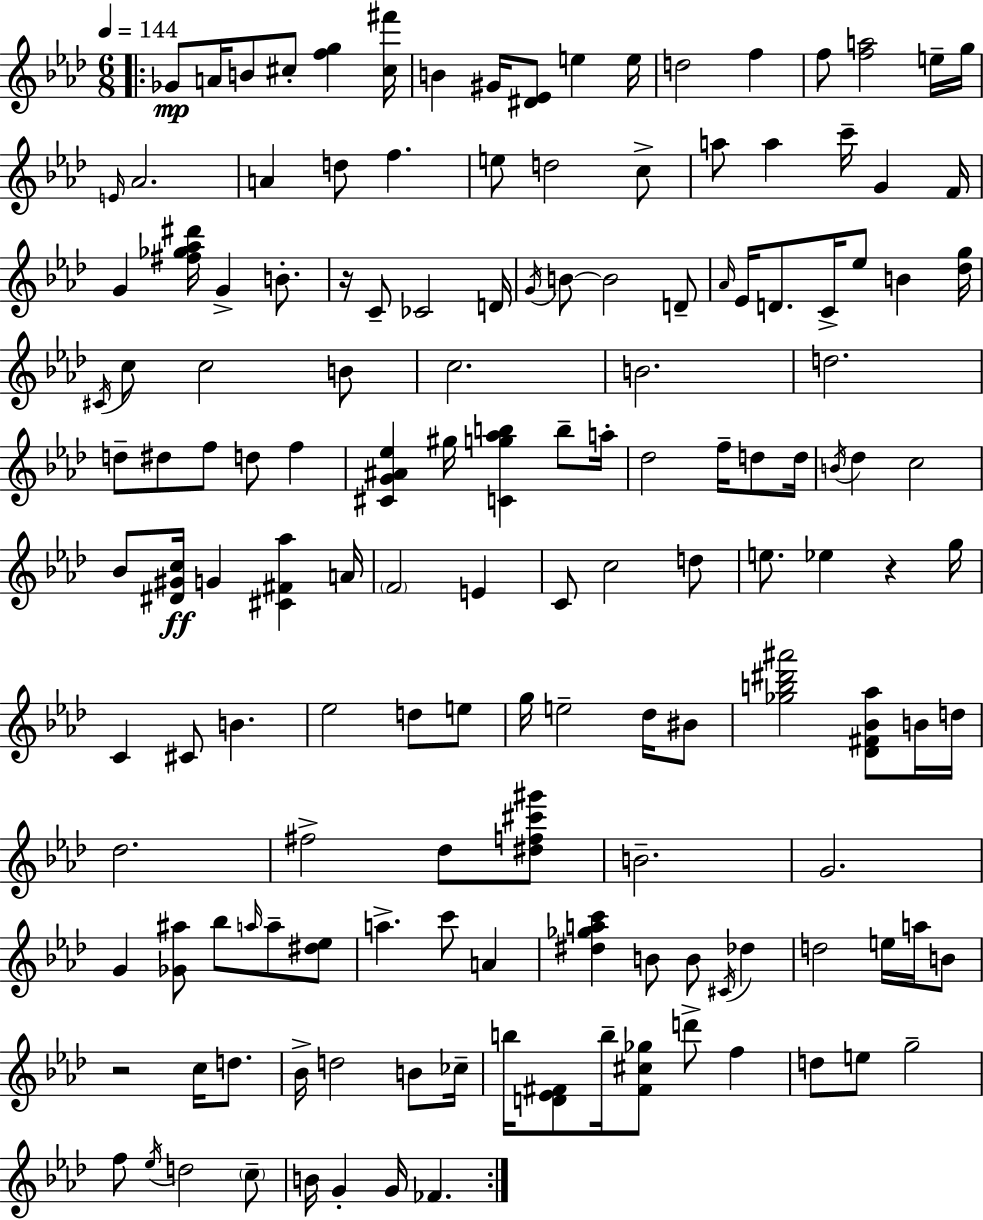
Gb4/e A4/s B4/e C#5/e [F5,G5]/q [C#5,F#6]/s B4/q G#4/s [D#4,Eb4]/e E5/q E5/s D5/h F5/q F5/e [F5,A5]/h E5/s G5/s {E4/s} Ab4/h. A4/q D5/e F5/q. E5/e D5/h C5/e A5/e A5/q C6/s G4/q F4/s G4/q [F#5,Gb5,Ab5,D#6]/s G4/q B4/e. R/s C4/e Cb4/h D4/s {G4/s} B4/e B4/h D4/e {Ab4/s} Eb4/s D4/e. C4/s Eb5/e B4/q [Db5,G5]/s {C#4/s} C5/e C5/h B4/e C5/h. B4/h. D5/h. D5/e D#5/e F5/e D5/e F5/q [C#4,G4,A#4,Eb5]/q G#5/s [C4,G5,Ab5,B5]/q B5/e A5/s Db5/h F5/s D5/e D5/s {B4/s} Db5/q C5/h Bb4/e [D#4,G#4,C5]/s G4/q [C#4,F#4,Ab5]/q A4/s F4/h E4/q C4/e C5/h D5/e E5/e. Eb5/q R/q G5/s C4/q C#4/e B4/q. Eb5/h D5/e E5/e G5/s E5/h Db5/s B#4/e [Gb5,B5,D#6,A#6]/h [Db4,F#4,Bb4,Ab5]/e B4/s D5/s Db5/h. F#5/h Db5/e [D#5,F5,C#6,G#6]/e B4/h. G4/h. G4/q [Gb4,A#5]/e Bb5/e {A5/s} A5/e [D#5,Eb5]/e A5/q. C6/e A4/q [D#5,Gb5,A5,C6]/q B4/e B4/e {C#4/s} Db5/q D5/h E5/s A5/s B4/e R/h C5/s D5/e. Bb4/s D5/h B4/e Cb5/s B5/s [D4,Eb4,F#4]/e B5/s [F#4,C#5,Gb5]/e D6/e F5/q D5/e E5/e G5/h F5/e {Eb5/s} D5/h C5/e B4/s G4/q G4/s Fb4/q.